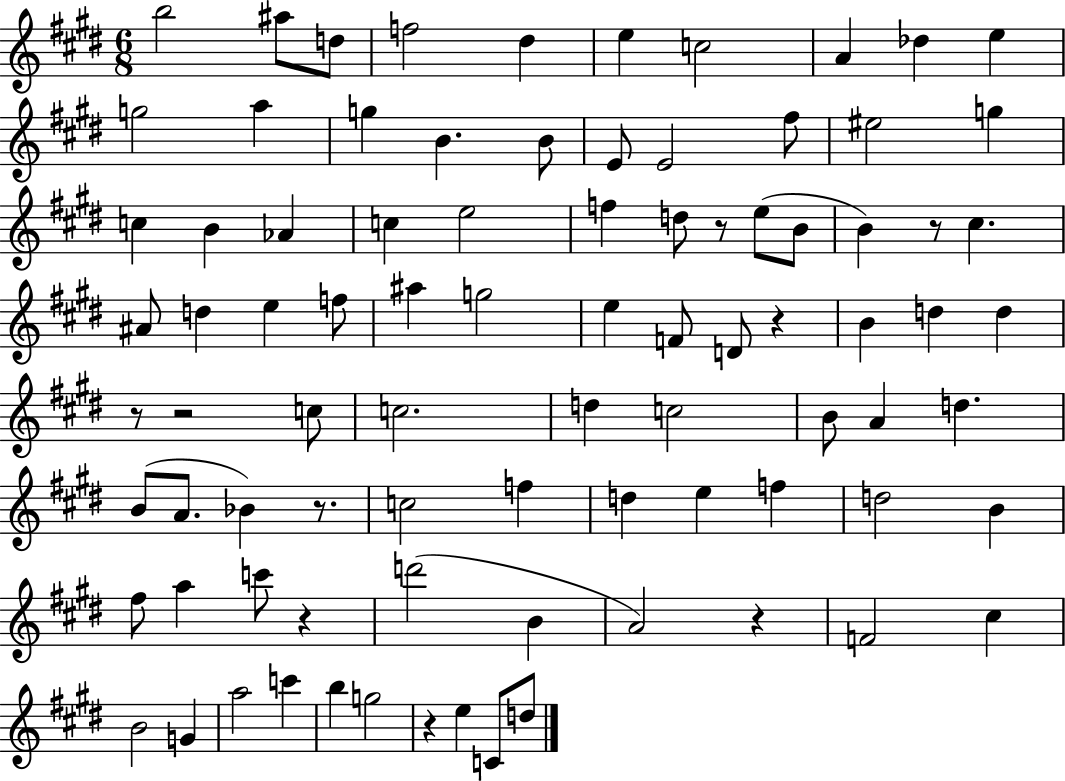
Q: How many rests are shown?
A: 9